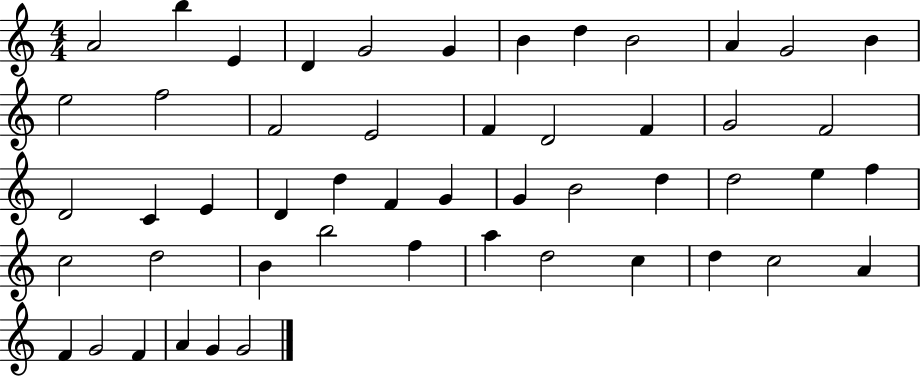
A4/h B5/q E4/q D4/q G4/h G4/q B4/q D5/q B4/h A4/q G4/h B4/q E5/h F5/h F4/h E4/h F4/q D4/h F4/q G4/h F4/h D4/h C4/q E4/q D4/q D5/q F4/q G4/q G4/q B4/h D5/q D5/h E5/q F5/q C5/h D5/h B4/q B5/h F5/q A5/q D5/h C5/q D5/q C5/h A4/q F4/q G4/h F4/q A4/q G4/q G4/h